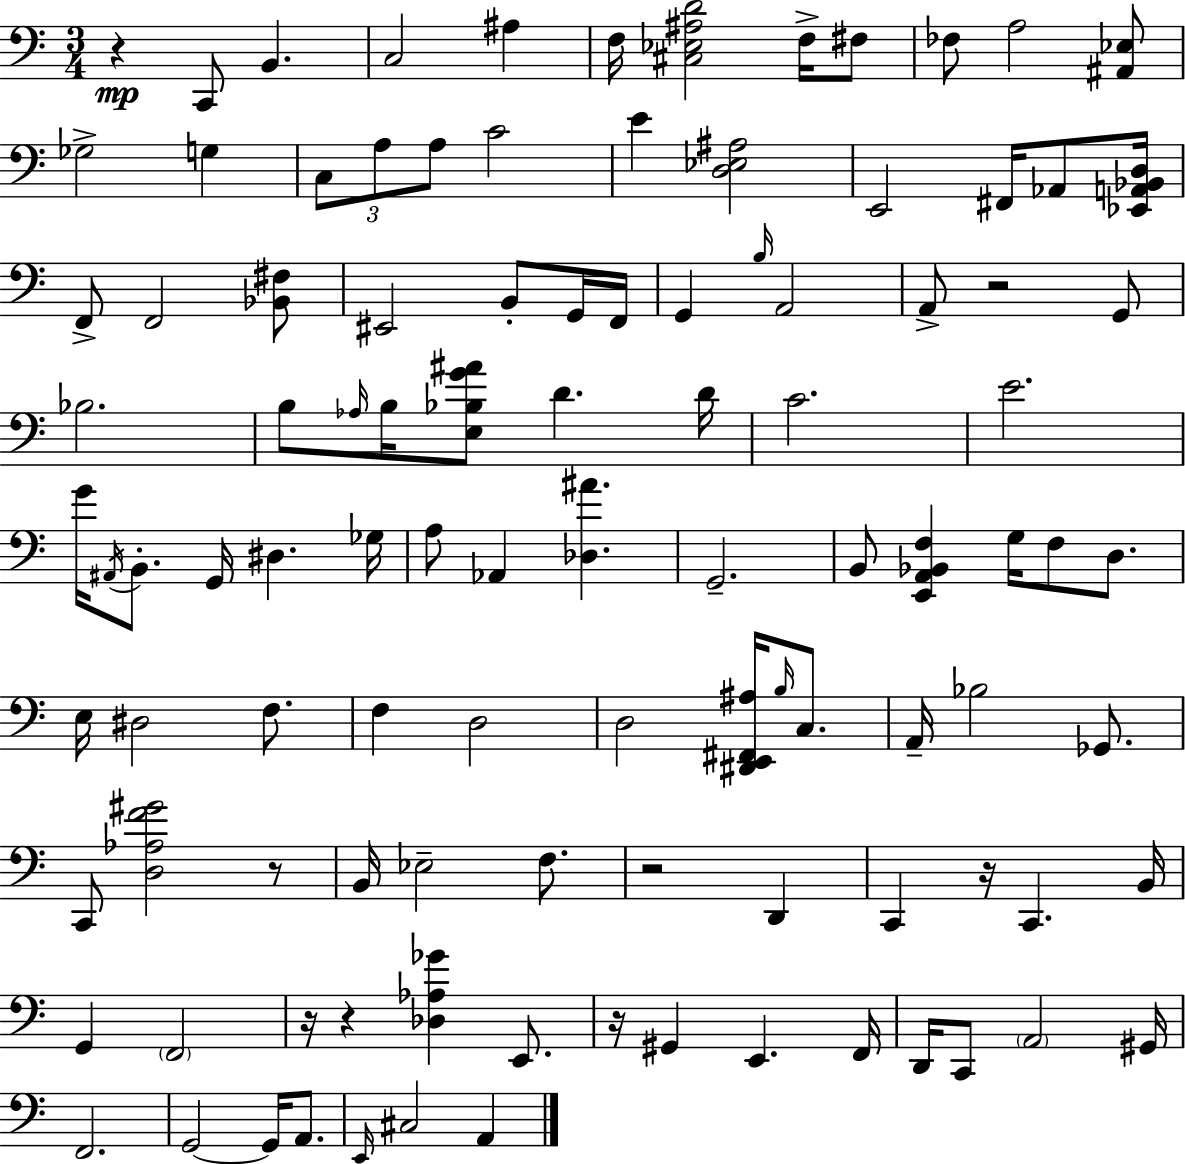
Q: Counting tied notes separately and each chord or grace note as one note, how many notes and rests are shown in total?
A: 106